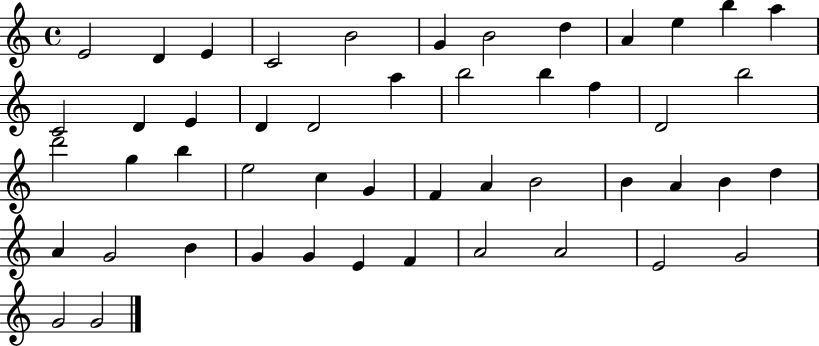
X:1
T:
M:C
L:1/8
K:C
E4 D2 E2 | C4 B4 | G2 B4 d2 | A2 e2 b2 a2 |
C4 D2 E2 | D2 D4 a2 | b4 b2 f2 | D4 b4 |
d'4 g2 b2 | e4 c2 G2 | F2 A2 B4 | B2 A2 B2 d2 |
A2 G4 B2 | G2 G2 E2 F2 | A4 A4 | E4 G4 |
G4 G4 |]